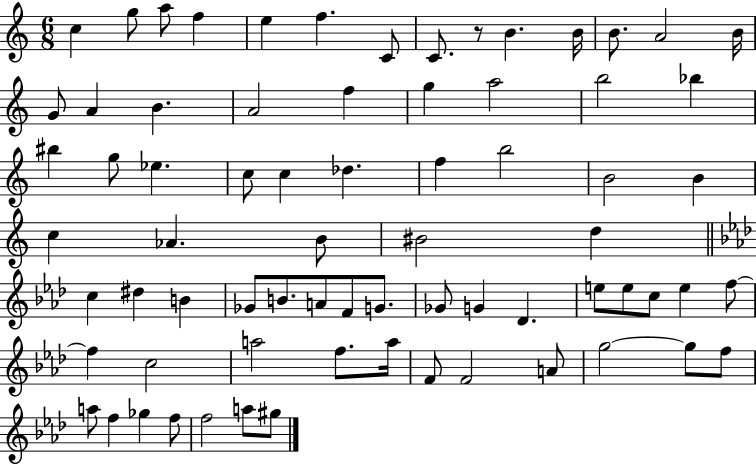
{
  \clef treble
  \numericTimeSignature
  \time 6/8
  \key c \major
  c''4 g''8 a''8 f''4 | e''4 f''4. c'8 | c'8. r8 b'4. b'16 | b'8. a'2 b'16 | \break g'8 a'4 b'4. | a'2 f''4 | g''4 a''2 | b''2 bes''4 | \break bis''4 g''8 ees''4. | c''8 c''4 des''4. | f''4 b''2 | b'2 b'4 | \break c''4 aes'4. b'8 | bis'2 d''4 | \bar "||" \break \key aes \major c''4 dis''4 b'4 | ges'8 b'8. a'8 f'8 g'8. | ges'8 g'4 des'4. | e''8 e''8 c''8 e''4 f''8~ | \break f''4 c''2 | a''2 f''8. a''16 | f'8 f'2 a'8 | g''2~ g''8 f''8 | \break a''8 f''4 ges''4 f''8 | f''2 a''8 gis''8 | \bar "|."
}